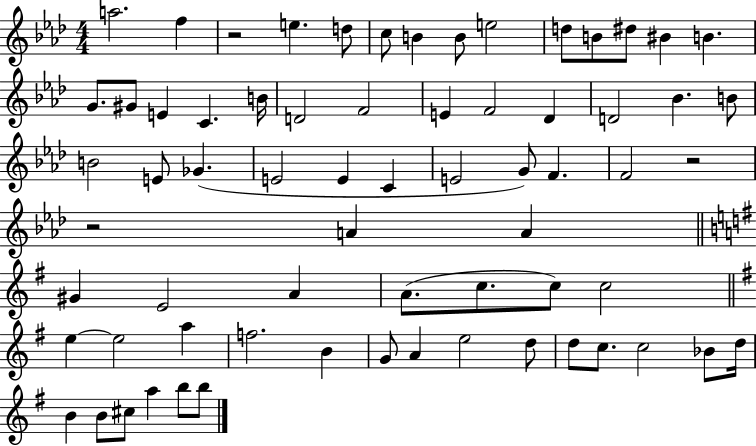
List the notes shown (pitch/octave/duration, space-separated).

A5/h. F5/q R/h E5/q. D5/e C5/e B4/q B4/e E5/h D5/e B4/e D#5/e B#4/q B4/q. G4/e. G#4/e E4/q C4/q. B4/s D4/h F4/h E4/q F4/h Db4/q D4/h Bb4/q. B4/e B4/h E4/e Gb4/q. E4/h E4/q C4/q E4/h G4/e F4/q. F4/h R/h R/h A4/q A4/q G#4/q E4/h A4/q A4/e. C5/e. C5/e C5/h E5/q E5/h A5/q F5/h. B4/q G4/e A4/q E5/h D5/e D5/e C5/e. C5/h Bb4/e D5/s B4/q B4/e C#5/e A5/q B5/e B5/e